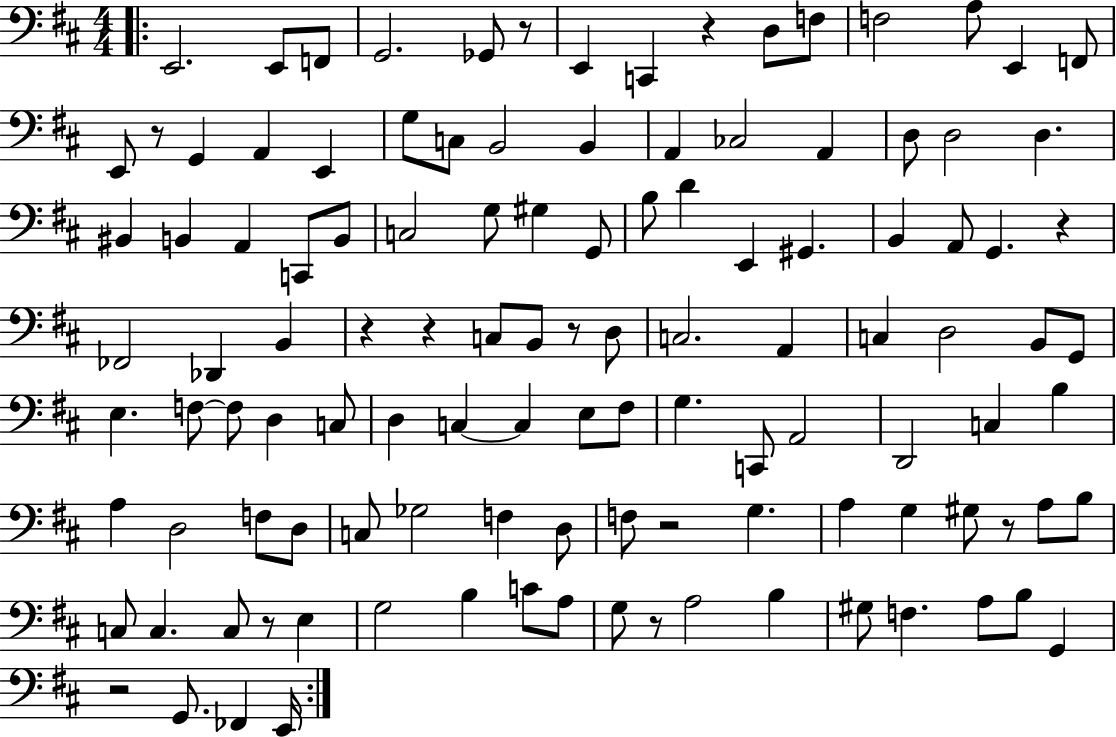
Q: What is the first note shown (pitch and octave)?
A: E2